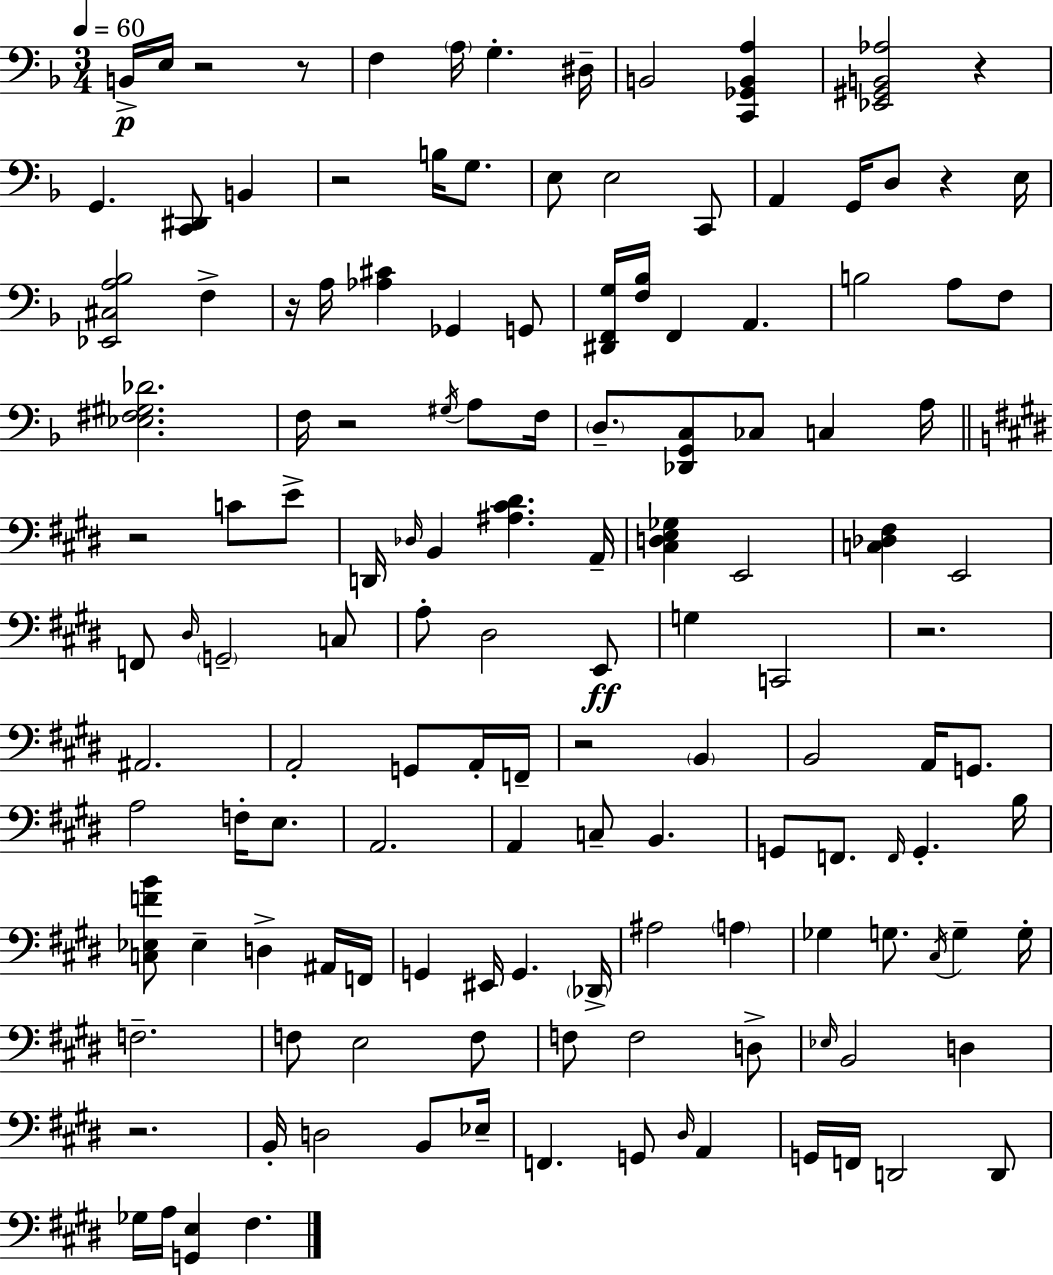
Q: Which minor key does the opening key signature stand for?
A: D minor